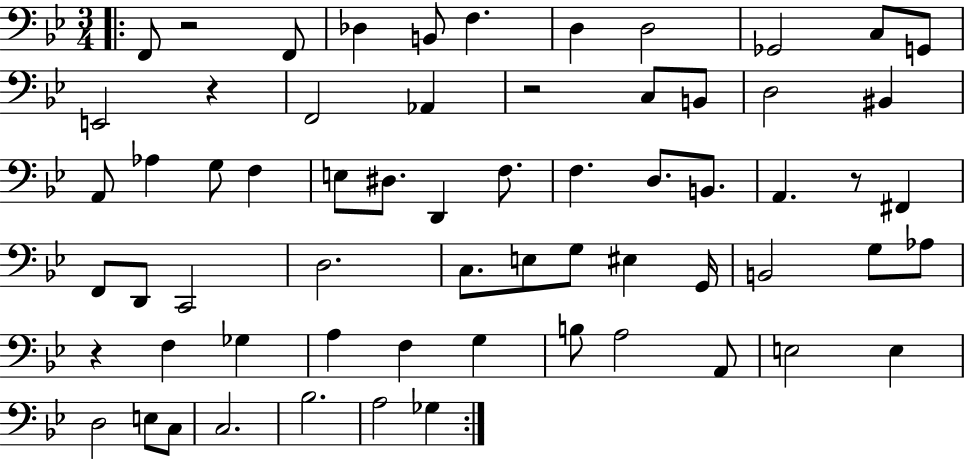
{
  \clef bass
  \numericTimeSignature
  \time 3/4
  \key bes \major
  \repeat volta 2 { \bar ".|:" f,8 r2 f,8 | des4 b,8 f4. | d4 d2 | ges,2 c8 g,8 | \break e,2 r4 | f,2 aes,4 | r2 c8 b,8 | d2 bis,4 | \break a,8 aes4 g8 f4 | e8 dis8. d,4 f8. | f4. d8. b,8. | a,4. r8 fis,4 | \break f,8 d,8 c,2 | d2. | c8. e8 g8 eis4 g,16 | b,2 g8 aes8 | \break r4 f4 ges4 | a4 f4 g4 | b8 a2 a,8 | e2 e4 | \break d2 e8 c8 | c2. | bes2. | a2 ges4 | \break }
}